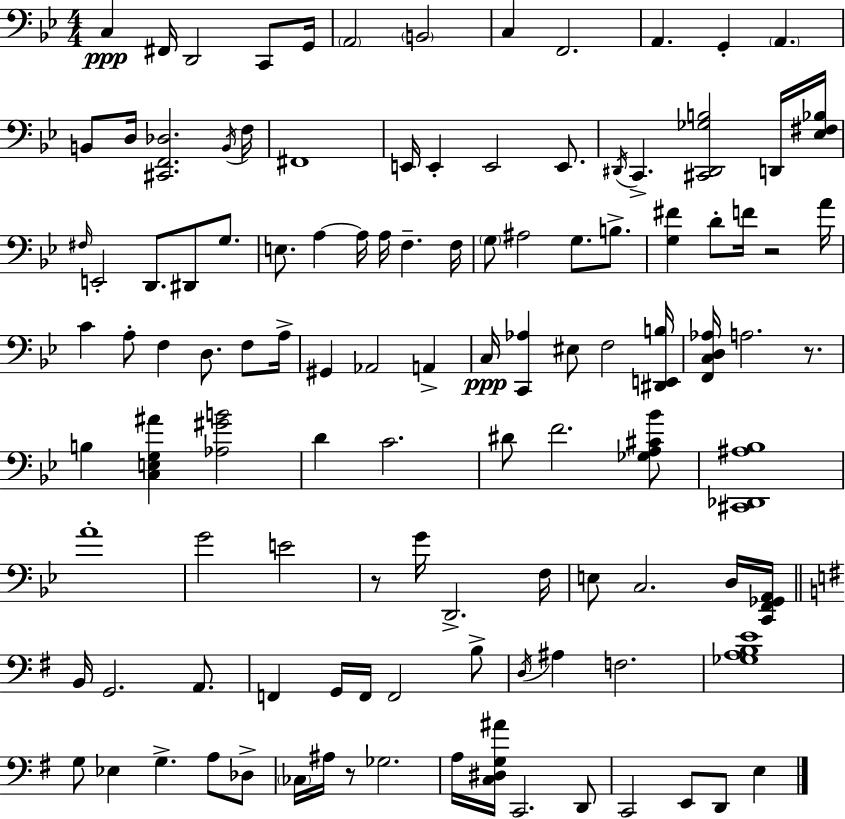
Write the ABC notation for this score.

X:1
T:
M:4/4
L:1/8
K:Gm clef=bass
!ppp!C,2 ^F,,/2 D,,4 C,, G,,/2 | A,,4 =B,,4 | C,2 F,,6 | A,,3 .G,,2 A,,3 |
=B,, D,/2 [^C,,F,,_D,]6 {/=B,,/2} F,/2 | ^F,,8 | =E,,/2 .=E,,2 =E,,4 =E,,3/2 | {/^D,,/2} !accent!C,,3 [^C,,^D,,_G,=B,]4 =D,,/2 [E,^F,_B,]/2 |
{^F,/2} .=E,,4 D,,3/2 ^D,, G,3/2 | =E,3/2 A,2- A,/2 A,/2 !tenuto!F,3 F,/2 | G, ^A,4 G,3/2 !accent!=B,3/2 | [G,^F]2 .D =F/2 z4 A/2 |
C2 .A, F,2 D,3/2 F, !accent!A,/2 | ^G,,2 _A,,4 !accent!=A,,2 | !ppp!C,/2 [C,,_A,]2 ^E, F,4 [^D,,=E,,=B,]/2 | [F,,C,D,_A,]/2 =A,6 z3/2 |
=B,2 [C,=E,G,^A]2 [_A,^G=B]4 | D2 C6 | ^D F6 [_G,A,^CB] | [^C,,_D,,^A,B,]8 |
.A8 | G4 =E4 | z G/2 !accent!D,,6 F,/2 | =E, C,6 D,/2 [C,,F,,_G,,A,,]/2 ||
K:G clef=bass
B,,/2 G,,6 A,,3/2 | =F,,2 G,,/2 =F,,/2 =F,,4 !accent!B, | {/D,/2} ^A,2 =F,6 | [_G,A,B,E]8 |
G, _E,2 !accent!G,3 A, !accent!_D, | _C,/2 ^A,/2 z _G,6 | A,/2 [C,^D,G,^A]/2 C,,6 =D,, | C,,4 E,, D,, E,2 |]